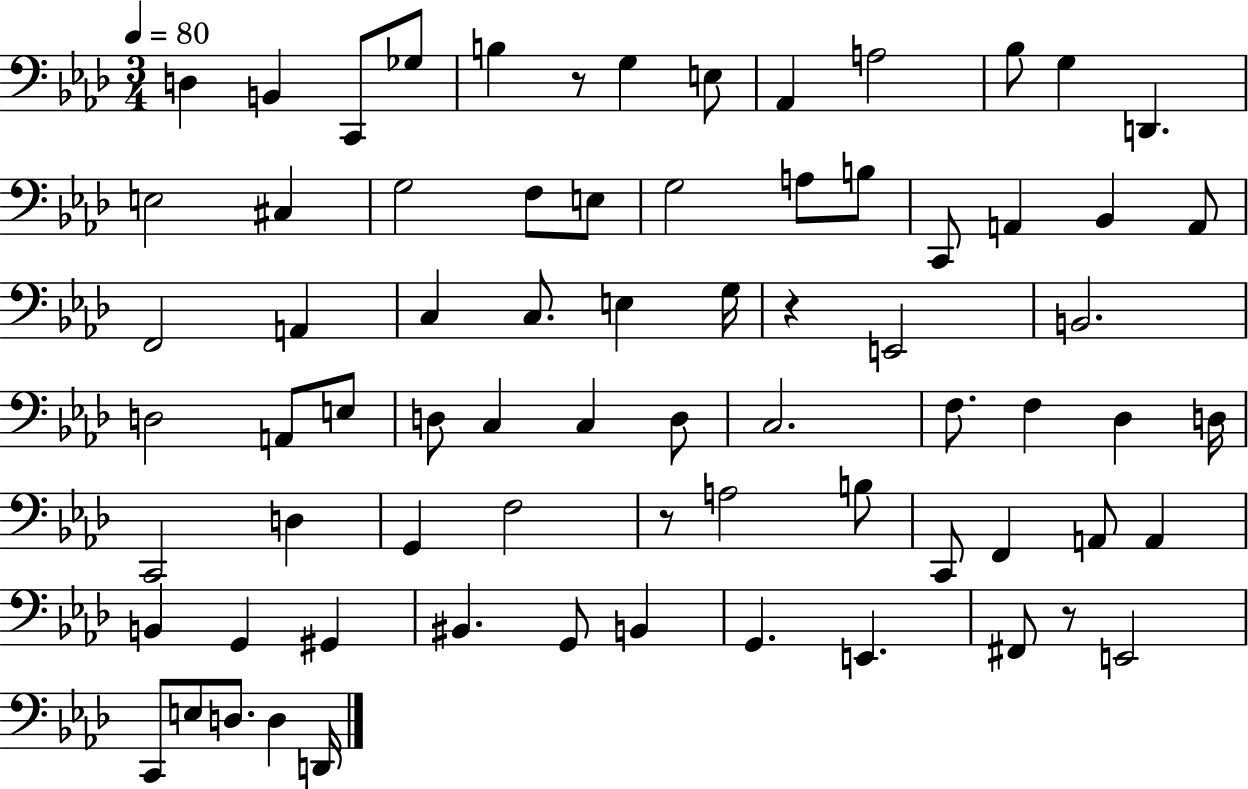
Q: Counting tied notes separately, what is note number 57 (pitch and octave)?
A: G#2